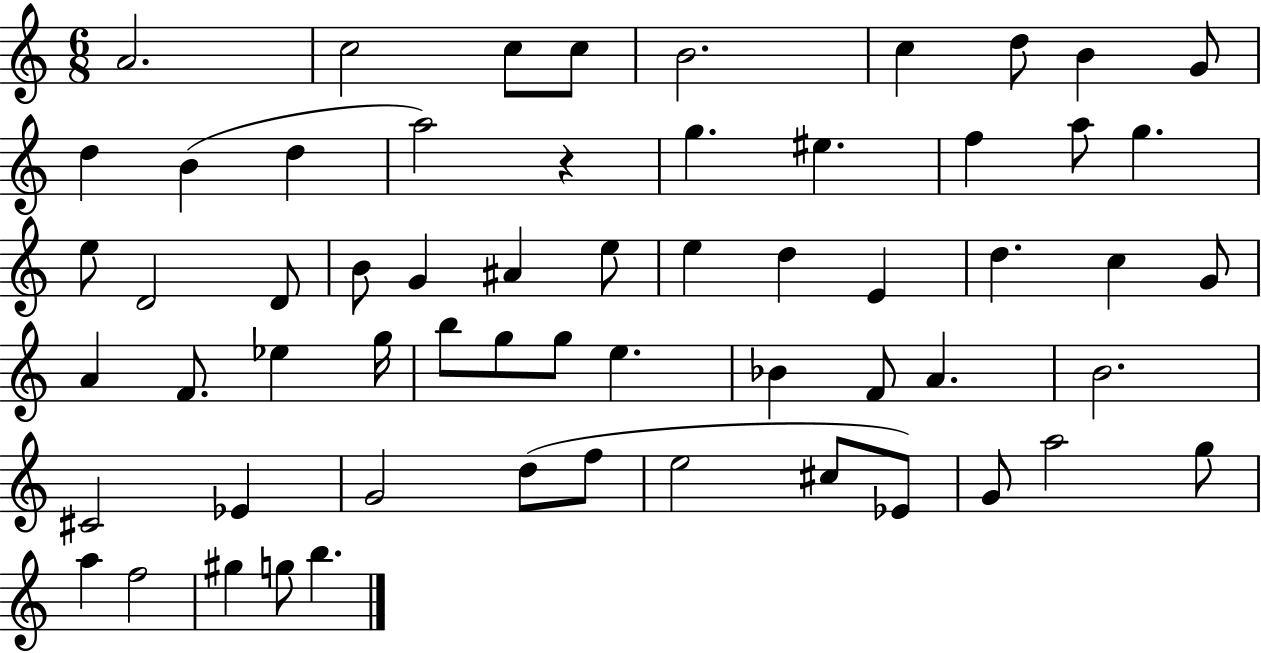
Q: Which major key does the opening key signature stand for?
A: C major